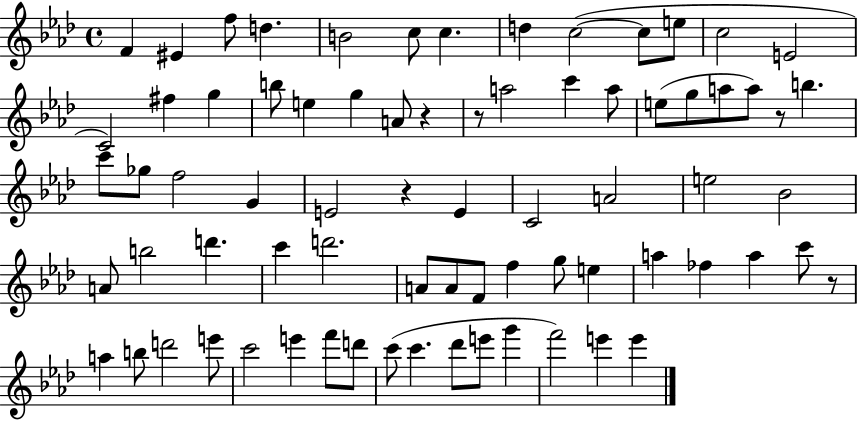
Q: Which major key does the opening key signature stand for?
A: Ab major